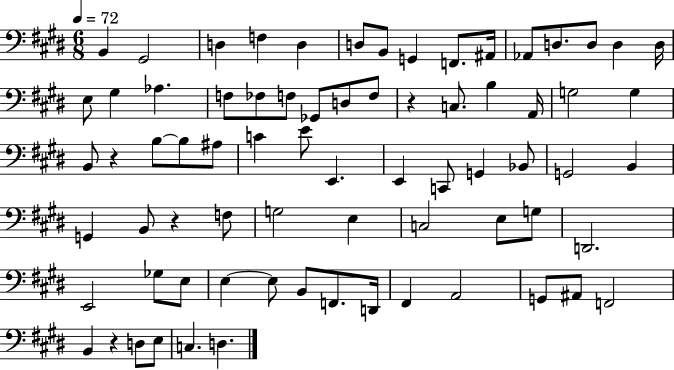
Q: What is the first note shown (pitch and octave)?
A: B2